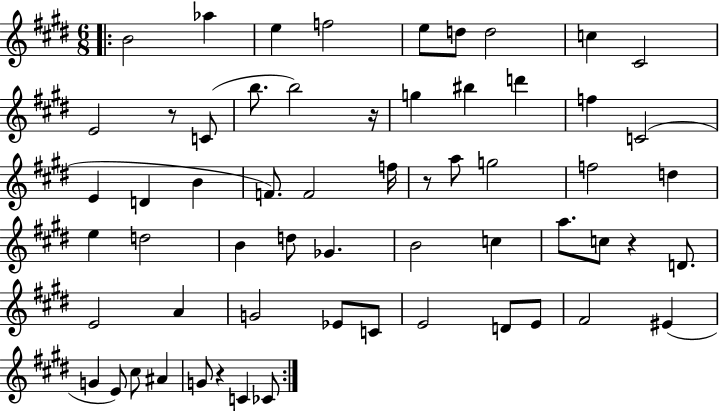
{
  \clef treble
  \numericTimeSignature
  \time 6/8
  \key e \major
  \repeat volta 2 { \bar ".|:" b'2 aes''4 | e''4 f''2 | e''8 d''8 d''2 | c''4 cis'2 | \break e'2 r8 c'8( | b''8. b''2) r16 | g''4 bis''4 d'''4 | f''4 c'2( | \break e'4 d'4 b'4 | f'8.) f'2 f''16 | r8 a''8 g''2 | f''2 d''4 | \break e''4 d''2 | b'4 d''8 ges'4. | b'2 c''4 | a''8. c''8 r4 d'8. | \break e'2 a'4 | g'2 ees'8 c'8 | e'2 d'8 e'8 | fis'2 eis'4( | \break g'4 e'8) cis''8 ais'4 | g'8 r4 c'4 ces'8 | }
}